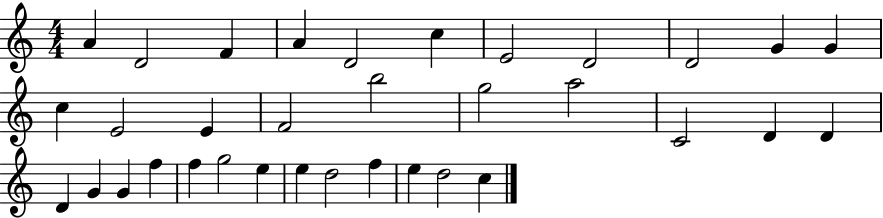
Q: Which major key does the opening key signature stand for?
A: C major